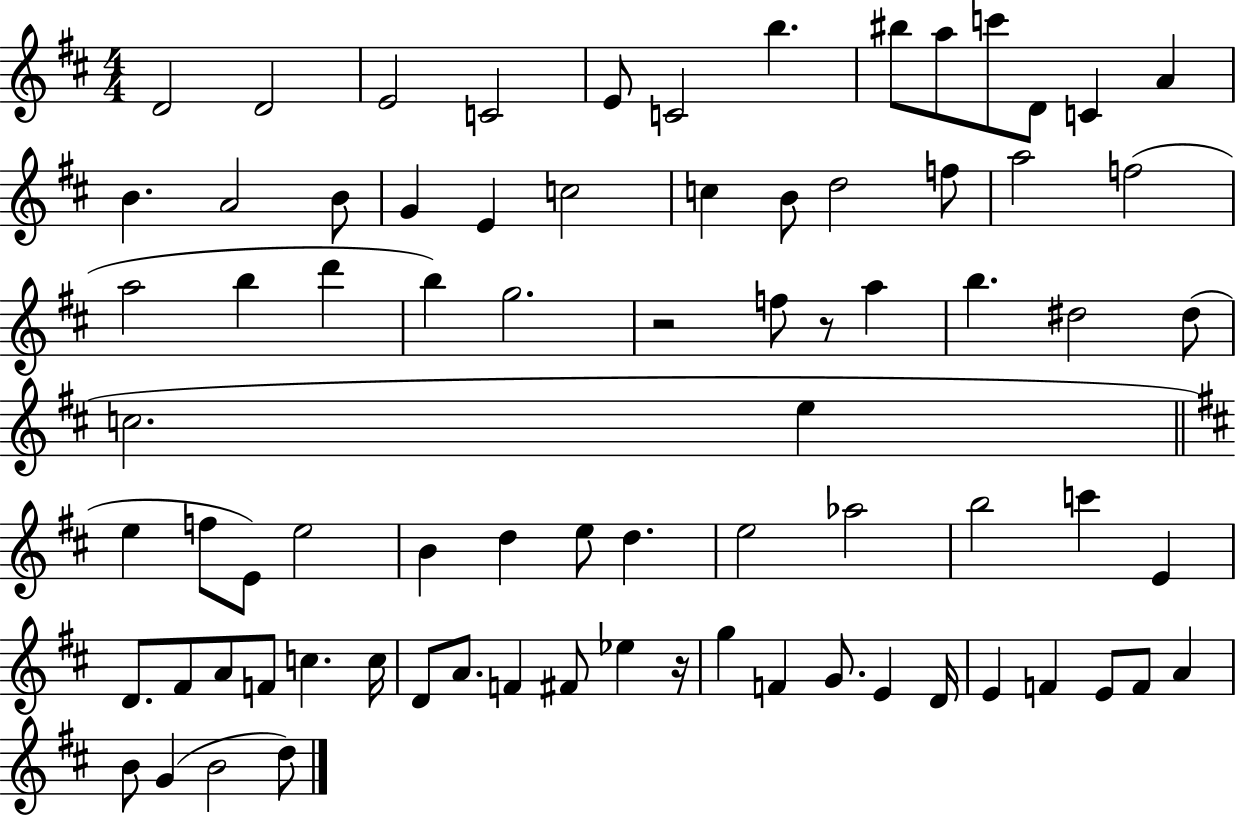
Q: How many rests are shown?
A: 3